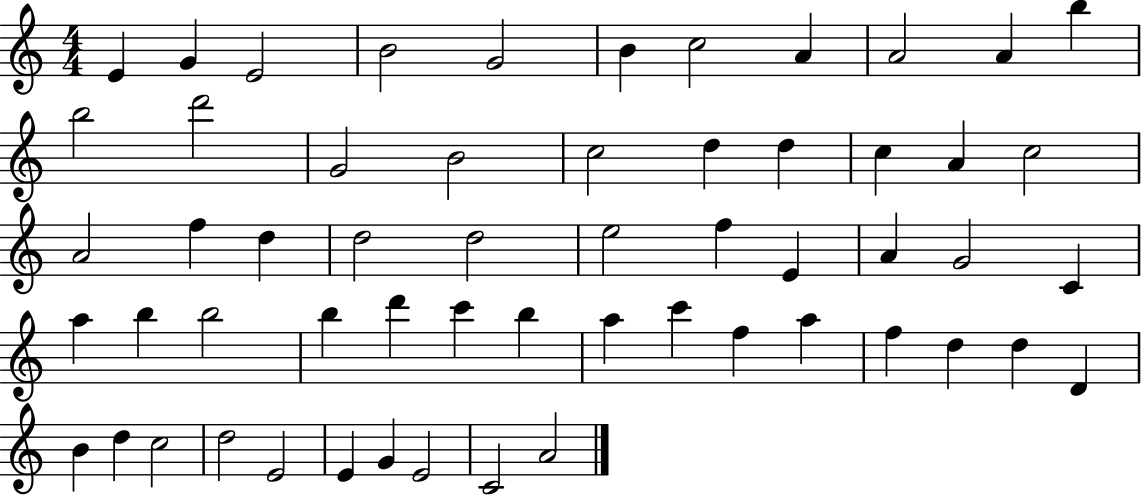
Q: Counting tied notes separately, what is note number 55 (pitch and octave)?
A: E4